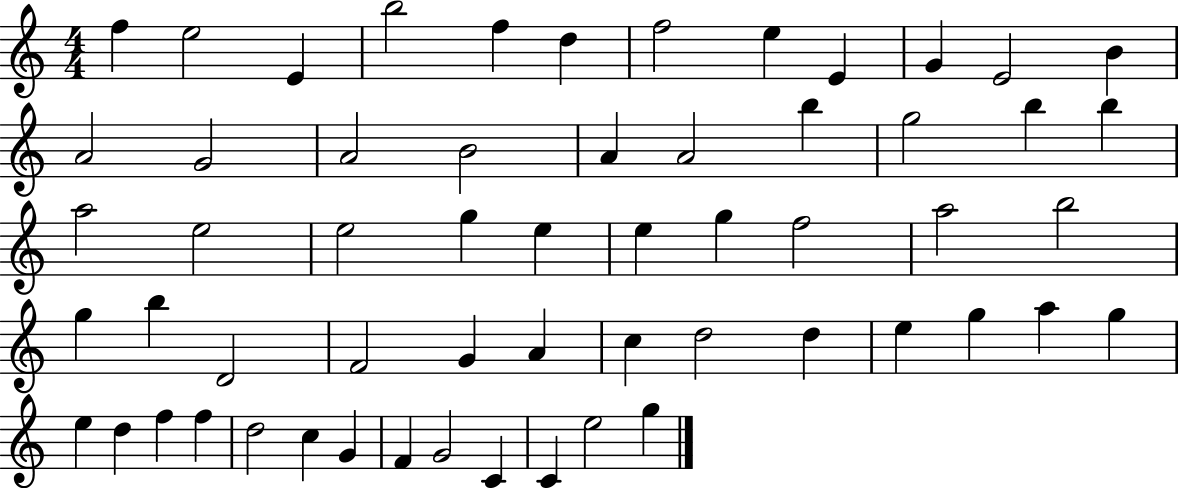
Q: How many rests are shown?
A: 0